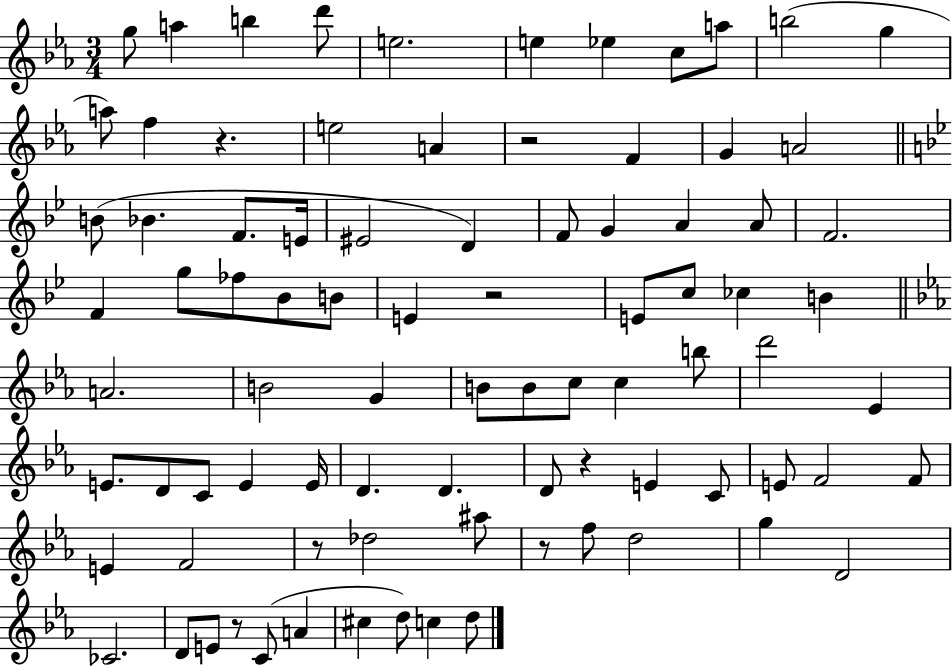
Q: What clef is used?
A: treble